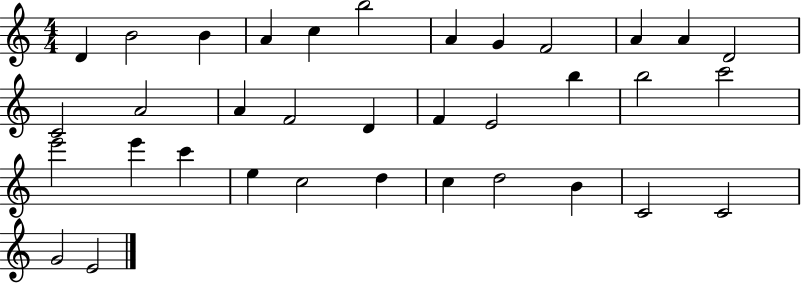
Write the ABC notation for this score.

X:1
T:
M:4/4
L:1/8
K:C
D2 B4 B2 | A2 c2 b4 | A2 G2 F4 | A2 A2 D4 |
C4 A4 | A2 F4 D2 | F2 E4 b2 | b4 c'4 |
e'4 e'2 c'2 | e2 c4 d2 | c2 d4 B2 | C4 C4 |
G4 E4 |]